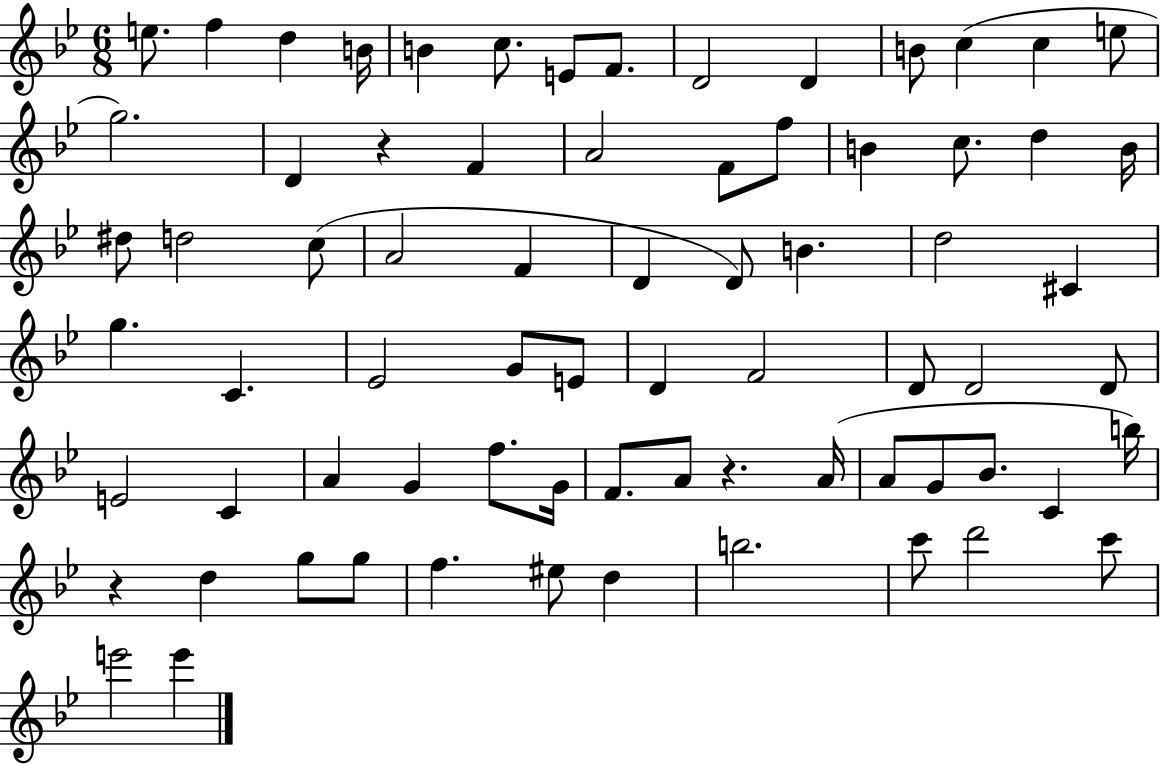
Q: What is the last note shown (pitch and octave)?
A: E6